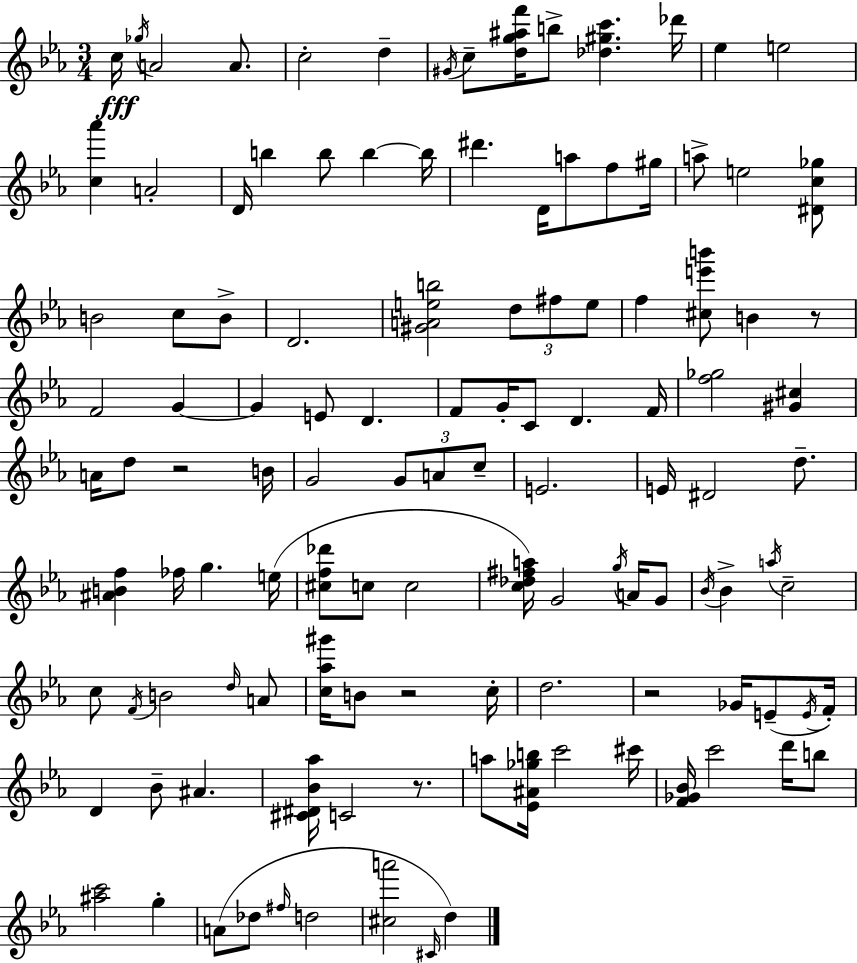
X:1
T:
M:3/4
L:1/8
K:Cm
!fff!c/2 {/_g/2} =A4 =A3/2 | .c4 !tenuto!d2 | {/^G/2} !tenuto!c [d=g^af']/2 !accent!=b [_d^gc']3 _d'/2 | e2 =e4 |
[ca']2 .=A4 | D/2 =b2 =b =b2- =b/2 | ^d'3 =D/2 =a f ^g/2 | !accent!=a =e4 [^Dc_g] |
=B4 c !accent!=B | D6 | [^G=A=e=b]4 (3d ^f =e | f2 [^c=e'=b'] =B2 z |
F4 G2- | G2 =E D3 | F .G/2 C D3 F/2 | [f_g]4 [^G^c]2 |
=A/2 d z4 =B/2 | G4 (3G =A !tenuto!c | =E6 | =E/2 ^D4 !tenuto!=d3/2 |
[^A=Bf]2 _f/2 g3 (=e/2 | [^cf_d'] =c =c4 | [c_d^f=a]/2) G4 {/g/2} =A/2 G | {/B/2} !accent!B2 {/=a/2} !tenuto!c4 |
c {/F/2} =B4 {d/2} =A | [ca^g']/2 =B z4 .c/2 | d6 | z4 _G/2 (!tenuto!=E {/=E/2} .F/2) |
D2 !tenuto!B ^A3 | [^C^DBa]/2 =C4 z3/2 | =a [E^A_g=b]/2 c'4 ^c'/2 | [F_GB]/2 c'4 d'/2 =b |
[^ac']4 .g2 | (=A _d {^f/2} =d4 | [^c=a']4 {^C/2} d2) |]